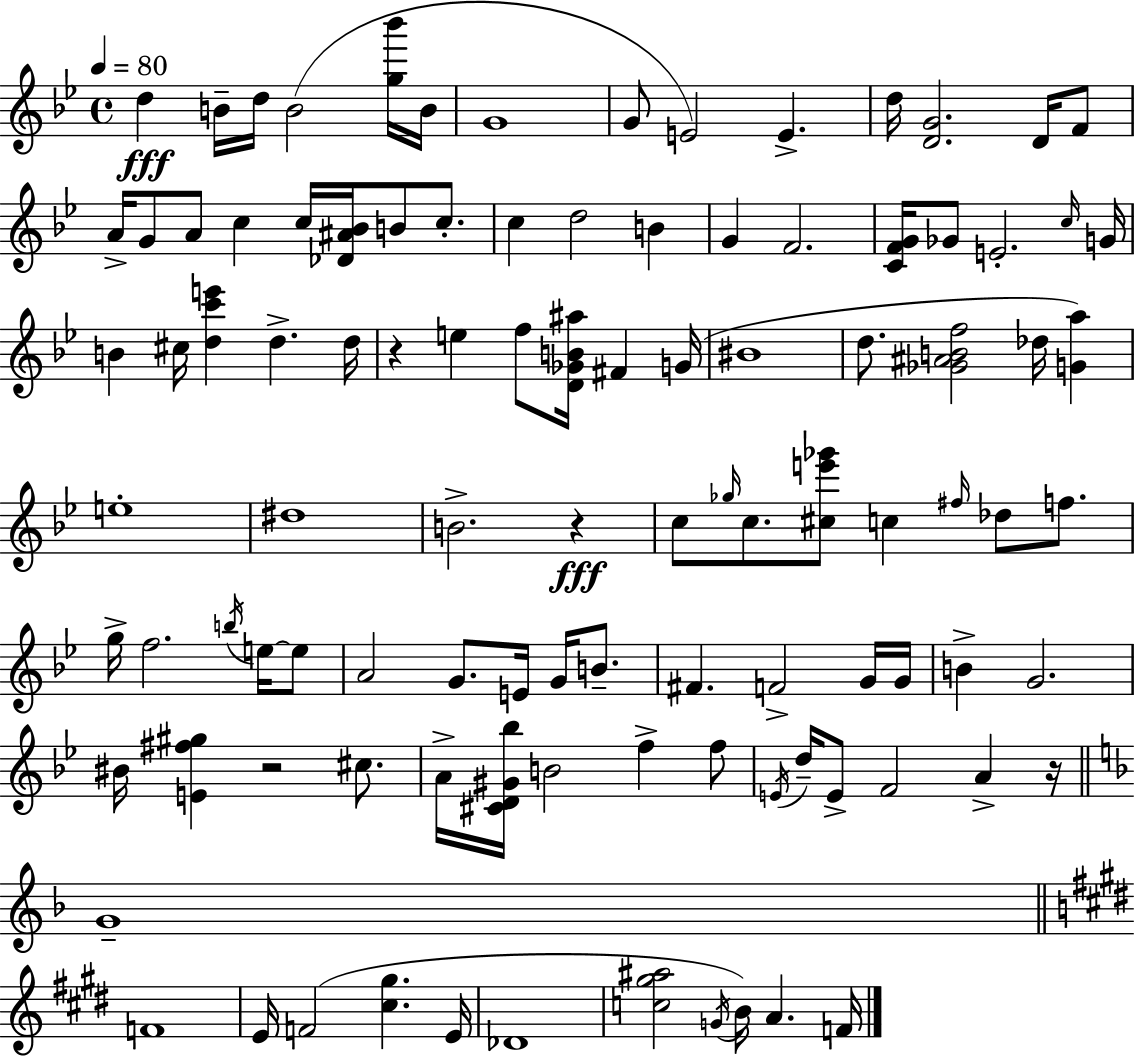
{
  \clef treble
  \time 4/4
  \defaultTimeSignature
  \key g \minor
  \tempo 4 = 80
  d''4\fff b'16-- d''16 b'2( <g'' bes'''>16 b'16 | g'1 | g'8 e'2) e'4.-> | d''16 <d' g'>2. d'16 f'8 | \break a'16-> g'8 a'8 c''4 c''16 <des' ais' bes'>16 b'8 c''8.-. | c''4 d''2 b'4 | g'4 f'2. | <c' f' g'>16 ges'8 e'2.-. \grace { c''16 } g'16 | \break b'4 cis''16 <d'' c''' e'''>4 d''4.-> d''16 | r4 e''4 f''8 <d' ges' b' ais''>16 fis'4 g'16( | bis'1 | d''8. <ges' ais' b' f''>2 des''16 <g' a''>4) | \break e''1-. | dis''1 | b'2.-> r4\fff | c''8 \grace { ges''16 } c''8. <cis'' e''' ges'''>8 c''4 \grace { fis''16 } des''8 f''8. | \break g''16-> f''2. \acciaccatura { b''16 } e''16~ e''8 | a'2 g'8. e'16 g'16 b'8.-- | fis'4. f'2-> g'16 g'16 | b'4-> g'2. | \break bis'16 <e' fis'' gis''>4 r2 cis''8. | a'16-> <cis' d' gis' bes''>16 b'2 f''4-> f''8 | \acciaccatura { e'16 } d''16-- e'8-> f'2 a'4-> r16 | \bar "||" \break \key f \major g'1-- | \bar "||" \break \key e \major f'1 | e'16 f'2( <cis'' gis''>4. e'16 | des'1 | <c'' gis'' ais''>2 \acciaccatura { g'16 }) b'16 a'4. f'16 | \break \bar "|."
}